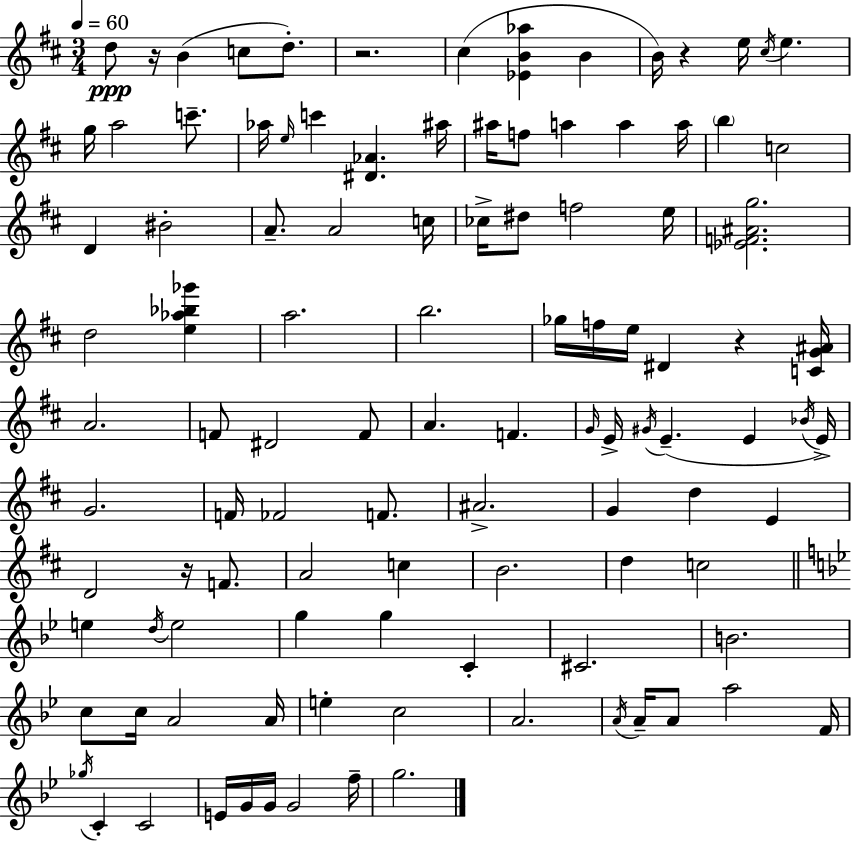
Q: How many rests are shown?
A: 5